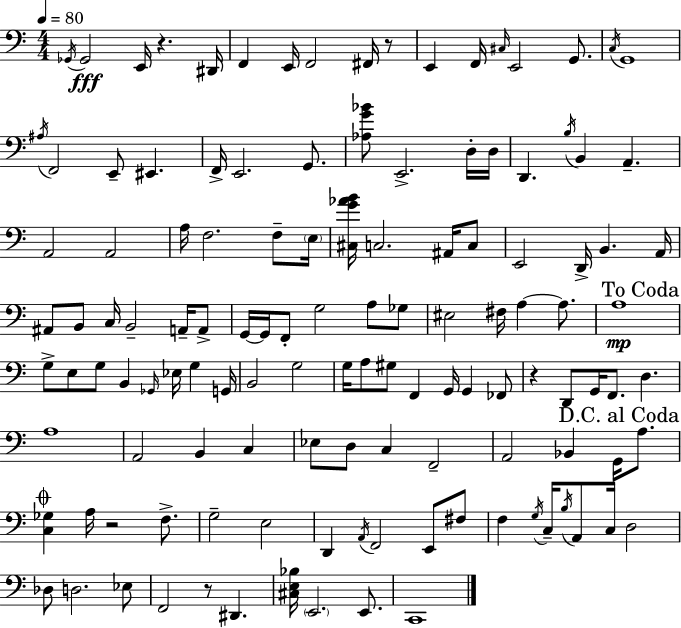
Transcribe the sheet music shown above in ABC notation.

X:1
T:
M:4/4
L:1/8
Q:1/4=80
K:Am clef=bass
{/_G,,/2} !fff!_G,,4 E,,/2 z3 ^D,,/2 | F,,2 E,,/2 F,,4 ^F,,/2 z | E,,2 F,,/2 {^C,/2} E,,4 G,,3/2 | {/C,/2} G,,8 |
{/^A,/2} F,,4 !tenuto!E,, ^E,,3 | !accent!F,,/2 E,,6 G,,3/2 | [_A,G_B] !accent!E,,6 .D,/2 D,/2 | D,,3 {/B,/2} B,,2 !tenuto!A,,3 |
A,,4 A,,4 | A,/2 F,6 !tenuto!F, E,/2 | [^C,G_AB]/2 =C,6 ^A,,/2 =C, | E,,4 !accent!D,,/2 B,,3 A,,/2 |
^A,, B,, C,/2 !tenuto!B,,4 !tenuto!=A,,/2 !accent!=A,, | G,,/2- G,,/2 .F,, G,4 A, _G, | ^E,4 ^F,/2 A,2- A,3/2 | !mp!A,8 "^To Coda"|
!accent!G, E, G, B,,2 {_G,,/2} _E,/2 =G,2 =G,,/2 | B,,4 G,4 | G,/2 A, ^G, F,,2 =G,,/2 =G,,2 _F,, | z2 D,, G,,/2 F,,3/2 D,3 |
A,8 | A,,4 B,,2 C,2 | _E, D, C,2 !tenuto!F,,4 | A,,4 _B,,2 G,,/2 A,3/2 "^D.C. al Coda"|
!coda![C,_G,]2 A,/2 z4 !accent!F,3/2 | !tenuto!G,4 E,4 | D,,2 {/A,,/2} F,,4 E,, ^F, | F,2 {/G,/2} !tenuto!C,/2 {/B,/2} A,, C,/2 D,4 |
_D, =D,6 _E, | F,,4 z ^D,,3 | [^C,E,_B,]/2 E,,6 E,,3/2 | C,,8 |]